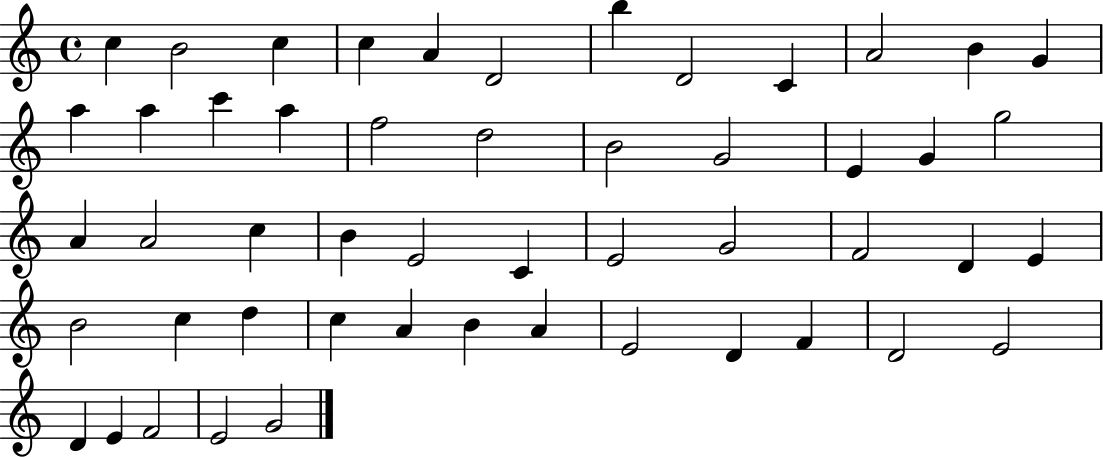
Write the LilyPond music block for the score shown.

{
  \clef treble
  \time 4/4
  \defaultTimeSignature
  \key c \major
  c''4 b'2 c''4 | c''4 a'4 d'2 | b''4 d'2 c'4 | a'2 b'4 g'4 | \break a''4 a''4 c'''4 a''4 | f''2 d''2 | b'2 g'2 | e'4 g'4 g''2 | \break a'4 a'2 c''4 | b'4 e'2 c'4 | e'2 g'2 | f'2 d'4 e'4 | \break b'2 c''4 d''4 | c''4 a'4 b'4 a'4 | e'2 d'4 f'4 | d'2 e'2 | \break d'4 e'4 f'2 | e'2 g'2 | \bar "|."
}